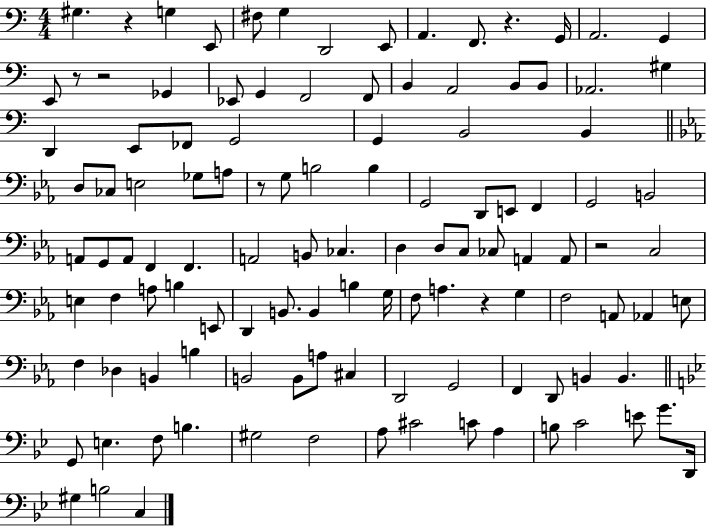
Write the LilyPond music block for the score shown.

{
  \clef bass
  \numericTimeSignature
  \time 4/4
  \key c \major
  gis4. r4 g4 e,8 | fis8 g4 d,2 e,8 | a,4. f,8. r4. g,16 | a,2. g,4 | \break e,8 r8 r2 ges,4 | ees,8 g,4 f,2 f,8 | b,4 a,2 b,8 b,8 | aes,2. gis4 | \break d,4 e,8 fes,8 g,2 | g,4 b,2 b,4 | \bar "||" \break \key ees \major d8 ces8 e2 ges8 a8 | r8 g8 b2 b4 | g,2 d,8 e,8 f,4 | g,2 b,2 | \break a,8 g,8 a,8 f,4 f,4. | a,2 b,8 ces4. | d4 d8 c8 ces8 a,4 a,8 | r2 c2 | \break e4 f4 a8 b4 e,8 | d,4 b,8. b,4 b4 g16 | f8 a4. r4 g4 | f2 a,8 aes,4 e8 | \break f4 des4 b,4 b4 | b,2 b,8 a8 cis4 | d,2 g,2 | f,4 d,8 b,4 b,4. | \break \bar "||" \break \key g \minor g,8 e4. f8 b4. | gis2 f2 | a8 cis'2 c'8 a4 | b8 c'2 e'8 g'8. d,16 | \break gis4 b2 c4 | \bar "|."
}